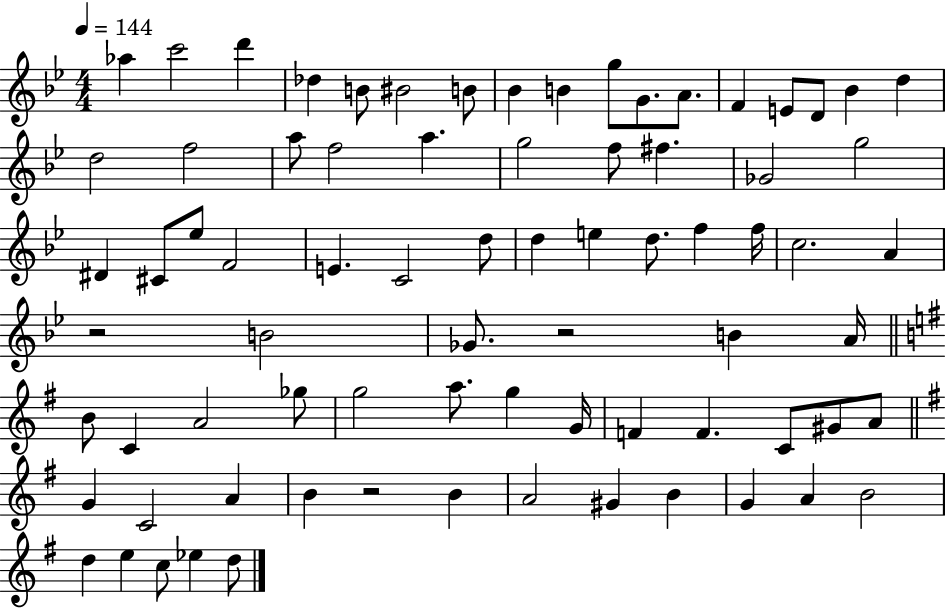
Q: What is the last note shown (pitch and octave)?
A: D5